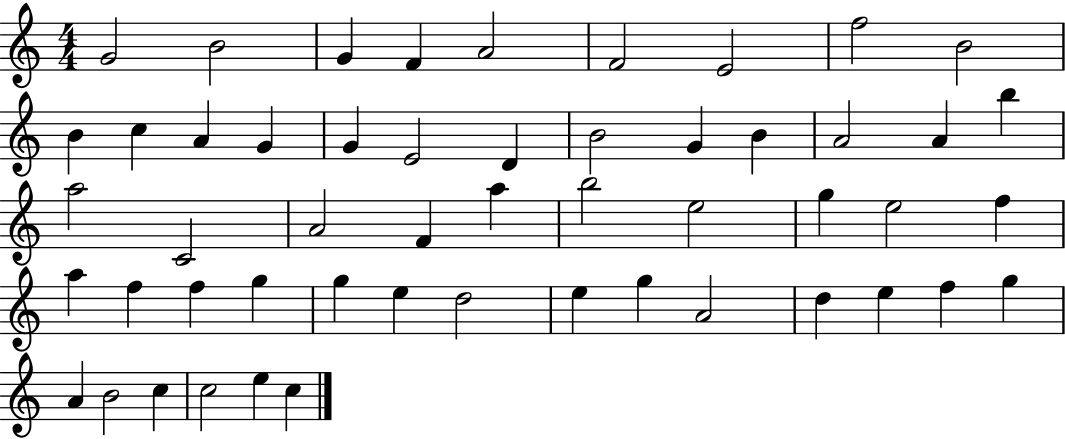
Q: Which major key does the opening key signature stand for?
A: C major